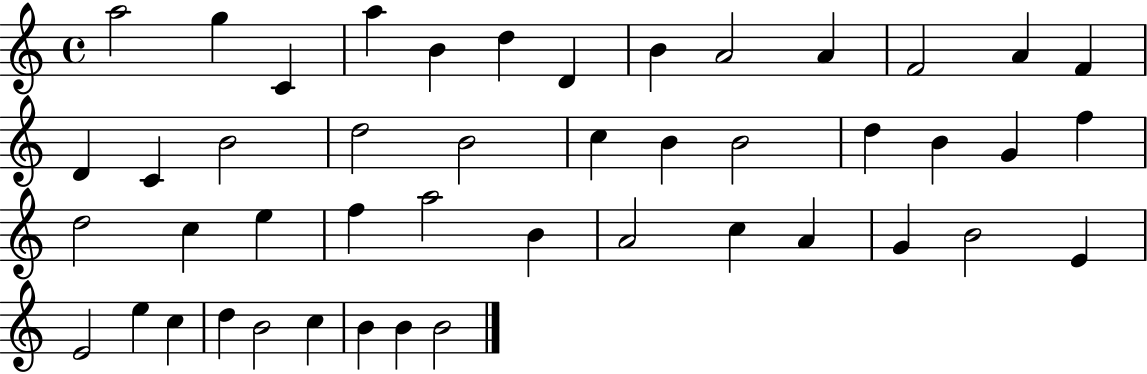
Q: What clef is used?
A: treble